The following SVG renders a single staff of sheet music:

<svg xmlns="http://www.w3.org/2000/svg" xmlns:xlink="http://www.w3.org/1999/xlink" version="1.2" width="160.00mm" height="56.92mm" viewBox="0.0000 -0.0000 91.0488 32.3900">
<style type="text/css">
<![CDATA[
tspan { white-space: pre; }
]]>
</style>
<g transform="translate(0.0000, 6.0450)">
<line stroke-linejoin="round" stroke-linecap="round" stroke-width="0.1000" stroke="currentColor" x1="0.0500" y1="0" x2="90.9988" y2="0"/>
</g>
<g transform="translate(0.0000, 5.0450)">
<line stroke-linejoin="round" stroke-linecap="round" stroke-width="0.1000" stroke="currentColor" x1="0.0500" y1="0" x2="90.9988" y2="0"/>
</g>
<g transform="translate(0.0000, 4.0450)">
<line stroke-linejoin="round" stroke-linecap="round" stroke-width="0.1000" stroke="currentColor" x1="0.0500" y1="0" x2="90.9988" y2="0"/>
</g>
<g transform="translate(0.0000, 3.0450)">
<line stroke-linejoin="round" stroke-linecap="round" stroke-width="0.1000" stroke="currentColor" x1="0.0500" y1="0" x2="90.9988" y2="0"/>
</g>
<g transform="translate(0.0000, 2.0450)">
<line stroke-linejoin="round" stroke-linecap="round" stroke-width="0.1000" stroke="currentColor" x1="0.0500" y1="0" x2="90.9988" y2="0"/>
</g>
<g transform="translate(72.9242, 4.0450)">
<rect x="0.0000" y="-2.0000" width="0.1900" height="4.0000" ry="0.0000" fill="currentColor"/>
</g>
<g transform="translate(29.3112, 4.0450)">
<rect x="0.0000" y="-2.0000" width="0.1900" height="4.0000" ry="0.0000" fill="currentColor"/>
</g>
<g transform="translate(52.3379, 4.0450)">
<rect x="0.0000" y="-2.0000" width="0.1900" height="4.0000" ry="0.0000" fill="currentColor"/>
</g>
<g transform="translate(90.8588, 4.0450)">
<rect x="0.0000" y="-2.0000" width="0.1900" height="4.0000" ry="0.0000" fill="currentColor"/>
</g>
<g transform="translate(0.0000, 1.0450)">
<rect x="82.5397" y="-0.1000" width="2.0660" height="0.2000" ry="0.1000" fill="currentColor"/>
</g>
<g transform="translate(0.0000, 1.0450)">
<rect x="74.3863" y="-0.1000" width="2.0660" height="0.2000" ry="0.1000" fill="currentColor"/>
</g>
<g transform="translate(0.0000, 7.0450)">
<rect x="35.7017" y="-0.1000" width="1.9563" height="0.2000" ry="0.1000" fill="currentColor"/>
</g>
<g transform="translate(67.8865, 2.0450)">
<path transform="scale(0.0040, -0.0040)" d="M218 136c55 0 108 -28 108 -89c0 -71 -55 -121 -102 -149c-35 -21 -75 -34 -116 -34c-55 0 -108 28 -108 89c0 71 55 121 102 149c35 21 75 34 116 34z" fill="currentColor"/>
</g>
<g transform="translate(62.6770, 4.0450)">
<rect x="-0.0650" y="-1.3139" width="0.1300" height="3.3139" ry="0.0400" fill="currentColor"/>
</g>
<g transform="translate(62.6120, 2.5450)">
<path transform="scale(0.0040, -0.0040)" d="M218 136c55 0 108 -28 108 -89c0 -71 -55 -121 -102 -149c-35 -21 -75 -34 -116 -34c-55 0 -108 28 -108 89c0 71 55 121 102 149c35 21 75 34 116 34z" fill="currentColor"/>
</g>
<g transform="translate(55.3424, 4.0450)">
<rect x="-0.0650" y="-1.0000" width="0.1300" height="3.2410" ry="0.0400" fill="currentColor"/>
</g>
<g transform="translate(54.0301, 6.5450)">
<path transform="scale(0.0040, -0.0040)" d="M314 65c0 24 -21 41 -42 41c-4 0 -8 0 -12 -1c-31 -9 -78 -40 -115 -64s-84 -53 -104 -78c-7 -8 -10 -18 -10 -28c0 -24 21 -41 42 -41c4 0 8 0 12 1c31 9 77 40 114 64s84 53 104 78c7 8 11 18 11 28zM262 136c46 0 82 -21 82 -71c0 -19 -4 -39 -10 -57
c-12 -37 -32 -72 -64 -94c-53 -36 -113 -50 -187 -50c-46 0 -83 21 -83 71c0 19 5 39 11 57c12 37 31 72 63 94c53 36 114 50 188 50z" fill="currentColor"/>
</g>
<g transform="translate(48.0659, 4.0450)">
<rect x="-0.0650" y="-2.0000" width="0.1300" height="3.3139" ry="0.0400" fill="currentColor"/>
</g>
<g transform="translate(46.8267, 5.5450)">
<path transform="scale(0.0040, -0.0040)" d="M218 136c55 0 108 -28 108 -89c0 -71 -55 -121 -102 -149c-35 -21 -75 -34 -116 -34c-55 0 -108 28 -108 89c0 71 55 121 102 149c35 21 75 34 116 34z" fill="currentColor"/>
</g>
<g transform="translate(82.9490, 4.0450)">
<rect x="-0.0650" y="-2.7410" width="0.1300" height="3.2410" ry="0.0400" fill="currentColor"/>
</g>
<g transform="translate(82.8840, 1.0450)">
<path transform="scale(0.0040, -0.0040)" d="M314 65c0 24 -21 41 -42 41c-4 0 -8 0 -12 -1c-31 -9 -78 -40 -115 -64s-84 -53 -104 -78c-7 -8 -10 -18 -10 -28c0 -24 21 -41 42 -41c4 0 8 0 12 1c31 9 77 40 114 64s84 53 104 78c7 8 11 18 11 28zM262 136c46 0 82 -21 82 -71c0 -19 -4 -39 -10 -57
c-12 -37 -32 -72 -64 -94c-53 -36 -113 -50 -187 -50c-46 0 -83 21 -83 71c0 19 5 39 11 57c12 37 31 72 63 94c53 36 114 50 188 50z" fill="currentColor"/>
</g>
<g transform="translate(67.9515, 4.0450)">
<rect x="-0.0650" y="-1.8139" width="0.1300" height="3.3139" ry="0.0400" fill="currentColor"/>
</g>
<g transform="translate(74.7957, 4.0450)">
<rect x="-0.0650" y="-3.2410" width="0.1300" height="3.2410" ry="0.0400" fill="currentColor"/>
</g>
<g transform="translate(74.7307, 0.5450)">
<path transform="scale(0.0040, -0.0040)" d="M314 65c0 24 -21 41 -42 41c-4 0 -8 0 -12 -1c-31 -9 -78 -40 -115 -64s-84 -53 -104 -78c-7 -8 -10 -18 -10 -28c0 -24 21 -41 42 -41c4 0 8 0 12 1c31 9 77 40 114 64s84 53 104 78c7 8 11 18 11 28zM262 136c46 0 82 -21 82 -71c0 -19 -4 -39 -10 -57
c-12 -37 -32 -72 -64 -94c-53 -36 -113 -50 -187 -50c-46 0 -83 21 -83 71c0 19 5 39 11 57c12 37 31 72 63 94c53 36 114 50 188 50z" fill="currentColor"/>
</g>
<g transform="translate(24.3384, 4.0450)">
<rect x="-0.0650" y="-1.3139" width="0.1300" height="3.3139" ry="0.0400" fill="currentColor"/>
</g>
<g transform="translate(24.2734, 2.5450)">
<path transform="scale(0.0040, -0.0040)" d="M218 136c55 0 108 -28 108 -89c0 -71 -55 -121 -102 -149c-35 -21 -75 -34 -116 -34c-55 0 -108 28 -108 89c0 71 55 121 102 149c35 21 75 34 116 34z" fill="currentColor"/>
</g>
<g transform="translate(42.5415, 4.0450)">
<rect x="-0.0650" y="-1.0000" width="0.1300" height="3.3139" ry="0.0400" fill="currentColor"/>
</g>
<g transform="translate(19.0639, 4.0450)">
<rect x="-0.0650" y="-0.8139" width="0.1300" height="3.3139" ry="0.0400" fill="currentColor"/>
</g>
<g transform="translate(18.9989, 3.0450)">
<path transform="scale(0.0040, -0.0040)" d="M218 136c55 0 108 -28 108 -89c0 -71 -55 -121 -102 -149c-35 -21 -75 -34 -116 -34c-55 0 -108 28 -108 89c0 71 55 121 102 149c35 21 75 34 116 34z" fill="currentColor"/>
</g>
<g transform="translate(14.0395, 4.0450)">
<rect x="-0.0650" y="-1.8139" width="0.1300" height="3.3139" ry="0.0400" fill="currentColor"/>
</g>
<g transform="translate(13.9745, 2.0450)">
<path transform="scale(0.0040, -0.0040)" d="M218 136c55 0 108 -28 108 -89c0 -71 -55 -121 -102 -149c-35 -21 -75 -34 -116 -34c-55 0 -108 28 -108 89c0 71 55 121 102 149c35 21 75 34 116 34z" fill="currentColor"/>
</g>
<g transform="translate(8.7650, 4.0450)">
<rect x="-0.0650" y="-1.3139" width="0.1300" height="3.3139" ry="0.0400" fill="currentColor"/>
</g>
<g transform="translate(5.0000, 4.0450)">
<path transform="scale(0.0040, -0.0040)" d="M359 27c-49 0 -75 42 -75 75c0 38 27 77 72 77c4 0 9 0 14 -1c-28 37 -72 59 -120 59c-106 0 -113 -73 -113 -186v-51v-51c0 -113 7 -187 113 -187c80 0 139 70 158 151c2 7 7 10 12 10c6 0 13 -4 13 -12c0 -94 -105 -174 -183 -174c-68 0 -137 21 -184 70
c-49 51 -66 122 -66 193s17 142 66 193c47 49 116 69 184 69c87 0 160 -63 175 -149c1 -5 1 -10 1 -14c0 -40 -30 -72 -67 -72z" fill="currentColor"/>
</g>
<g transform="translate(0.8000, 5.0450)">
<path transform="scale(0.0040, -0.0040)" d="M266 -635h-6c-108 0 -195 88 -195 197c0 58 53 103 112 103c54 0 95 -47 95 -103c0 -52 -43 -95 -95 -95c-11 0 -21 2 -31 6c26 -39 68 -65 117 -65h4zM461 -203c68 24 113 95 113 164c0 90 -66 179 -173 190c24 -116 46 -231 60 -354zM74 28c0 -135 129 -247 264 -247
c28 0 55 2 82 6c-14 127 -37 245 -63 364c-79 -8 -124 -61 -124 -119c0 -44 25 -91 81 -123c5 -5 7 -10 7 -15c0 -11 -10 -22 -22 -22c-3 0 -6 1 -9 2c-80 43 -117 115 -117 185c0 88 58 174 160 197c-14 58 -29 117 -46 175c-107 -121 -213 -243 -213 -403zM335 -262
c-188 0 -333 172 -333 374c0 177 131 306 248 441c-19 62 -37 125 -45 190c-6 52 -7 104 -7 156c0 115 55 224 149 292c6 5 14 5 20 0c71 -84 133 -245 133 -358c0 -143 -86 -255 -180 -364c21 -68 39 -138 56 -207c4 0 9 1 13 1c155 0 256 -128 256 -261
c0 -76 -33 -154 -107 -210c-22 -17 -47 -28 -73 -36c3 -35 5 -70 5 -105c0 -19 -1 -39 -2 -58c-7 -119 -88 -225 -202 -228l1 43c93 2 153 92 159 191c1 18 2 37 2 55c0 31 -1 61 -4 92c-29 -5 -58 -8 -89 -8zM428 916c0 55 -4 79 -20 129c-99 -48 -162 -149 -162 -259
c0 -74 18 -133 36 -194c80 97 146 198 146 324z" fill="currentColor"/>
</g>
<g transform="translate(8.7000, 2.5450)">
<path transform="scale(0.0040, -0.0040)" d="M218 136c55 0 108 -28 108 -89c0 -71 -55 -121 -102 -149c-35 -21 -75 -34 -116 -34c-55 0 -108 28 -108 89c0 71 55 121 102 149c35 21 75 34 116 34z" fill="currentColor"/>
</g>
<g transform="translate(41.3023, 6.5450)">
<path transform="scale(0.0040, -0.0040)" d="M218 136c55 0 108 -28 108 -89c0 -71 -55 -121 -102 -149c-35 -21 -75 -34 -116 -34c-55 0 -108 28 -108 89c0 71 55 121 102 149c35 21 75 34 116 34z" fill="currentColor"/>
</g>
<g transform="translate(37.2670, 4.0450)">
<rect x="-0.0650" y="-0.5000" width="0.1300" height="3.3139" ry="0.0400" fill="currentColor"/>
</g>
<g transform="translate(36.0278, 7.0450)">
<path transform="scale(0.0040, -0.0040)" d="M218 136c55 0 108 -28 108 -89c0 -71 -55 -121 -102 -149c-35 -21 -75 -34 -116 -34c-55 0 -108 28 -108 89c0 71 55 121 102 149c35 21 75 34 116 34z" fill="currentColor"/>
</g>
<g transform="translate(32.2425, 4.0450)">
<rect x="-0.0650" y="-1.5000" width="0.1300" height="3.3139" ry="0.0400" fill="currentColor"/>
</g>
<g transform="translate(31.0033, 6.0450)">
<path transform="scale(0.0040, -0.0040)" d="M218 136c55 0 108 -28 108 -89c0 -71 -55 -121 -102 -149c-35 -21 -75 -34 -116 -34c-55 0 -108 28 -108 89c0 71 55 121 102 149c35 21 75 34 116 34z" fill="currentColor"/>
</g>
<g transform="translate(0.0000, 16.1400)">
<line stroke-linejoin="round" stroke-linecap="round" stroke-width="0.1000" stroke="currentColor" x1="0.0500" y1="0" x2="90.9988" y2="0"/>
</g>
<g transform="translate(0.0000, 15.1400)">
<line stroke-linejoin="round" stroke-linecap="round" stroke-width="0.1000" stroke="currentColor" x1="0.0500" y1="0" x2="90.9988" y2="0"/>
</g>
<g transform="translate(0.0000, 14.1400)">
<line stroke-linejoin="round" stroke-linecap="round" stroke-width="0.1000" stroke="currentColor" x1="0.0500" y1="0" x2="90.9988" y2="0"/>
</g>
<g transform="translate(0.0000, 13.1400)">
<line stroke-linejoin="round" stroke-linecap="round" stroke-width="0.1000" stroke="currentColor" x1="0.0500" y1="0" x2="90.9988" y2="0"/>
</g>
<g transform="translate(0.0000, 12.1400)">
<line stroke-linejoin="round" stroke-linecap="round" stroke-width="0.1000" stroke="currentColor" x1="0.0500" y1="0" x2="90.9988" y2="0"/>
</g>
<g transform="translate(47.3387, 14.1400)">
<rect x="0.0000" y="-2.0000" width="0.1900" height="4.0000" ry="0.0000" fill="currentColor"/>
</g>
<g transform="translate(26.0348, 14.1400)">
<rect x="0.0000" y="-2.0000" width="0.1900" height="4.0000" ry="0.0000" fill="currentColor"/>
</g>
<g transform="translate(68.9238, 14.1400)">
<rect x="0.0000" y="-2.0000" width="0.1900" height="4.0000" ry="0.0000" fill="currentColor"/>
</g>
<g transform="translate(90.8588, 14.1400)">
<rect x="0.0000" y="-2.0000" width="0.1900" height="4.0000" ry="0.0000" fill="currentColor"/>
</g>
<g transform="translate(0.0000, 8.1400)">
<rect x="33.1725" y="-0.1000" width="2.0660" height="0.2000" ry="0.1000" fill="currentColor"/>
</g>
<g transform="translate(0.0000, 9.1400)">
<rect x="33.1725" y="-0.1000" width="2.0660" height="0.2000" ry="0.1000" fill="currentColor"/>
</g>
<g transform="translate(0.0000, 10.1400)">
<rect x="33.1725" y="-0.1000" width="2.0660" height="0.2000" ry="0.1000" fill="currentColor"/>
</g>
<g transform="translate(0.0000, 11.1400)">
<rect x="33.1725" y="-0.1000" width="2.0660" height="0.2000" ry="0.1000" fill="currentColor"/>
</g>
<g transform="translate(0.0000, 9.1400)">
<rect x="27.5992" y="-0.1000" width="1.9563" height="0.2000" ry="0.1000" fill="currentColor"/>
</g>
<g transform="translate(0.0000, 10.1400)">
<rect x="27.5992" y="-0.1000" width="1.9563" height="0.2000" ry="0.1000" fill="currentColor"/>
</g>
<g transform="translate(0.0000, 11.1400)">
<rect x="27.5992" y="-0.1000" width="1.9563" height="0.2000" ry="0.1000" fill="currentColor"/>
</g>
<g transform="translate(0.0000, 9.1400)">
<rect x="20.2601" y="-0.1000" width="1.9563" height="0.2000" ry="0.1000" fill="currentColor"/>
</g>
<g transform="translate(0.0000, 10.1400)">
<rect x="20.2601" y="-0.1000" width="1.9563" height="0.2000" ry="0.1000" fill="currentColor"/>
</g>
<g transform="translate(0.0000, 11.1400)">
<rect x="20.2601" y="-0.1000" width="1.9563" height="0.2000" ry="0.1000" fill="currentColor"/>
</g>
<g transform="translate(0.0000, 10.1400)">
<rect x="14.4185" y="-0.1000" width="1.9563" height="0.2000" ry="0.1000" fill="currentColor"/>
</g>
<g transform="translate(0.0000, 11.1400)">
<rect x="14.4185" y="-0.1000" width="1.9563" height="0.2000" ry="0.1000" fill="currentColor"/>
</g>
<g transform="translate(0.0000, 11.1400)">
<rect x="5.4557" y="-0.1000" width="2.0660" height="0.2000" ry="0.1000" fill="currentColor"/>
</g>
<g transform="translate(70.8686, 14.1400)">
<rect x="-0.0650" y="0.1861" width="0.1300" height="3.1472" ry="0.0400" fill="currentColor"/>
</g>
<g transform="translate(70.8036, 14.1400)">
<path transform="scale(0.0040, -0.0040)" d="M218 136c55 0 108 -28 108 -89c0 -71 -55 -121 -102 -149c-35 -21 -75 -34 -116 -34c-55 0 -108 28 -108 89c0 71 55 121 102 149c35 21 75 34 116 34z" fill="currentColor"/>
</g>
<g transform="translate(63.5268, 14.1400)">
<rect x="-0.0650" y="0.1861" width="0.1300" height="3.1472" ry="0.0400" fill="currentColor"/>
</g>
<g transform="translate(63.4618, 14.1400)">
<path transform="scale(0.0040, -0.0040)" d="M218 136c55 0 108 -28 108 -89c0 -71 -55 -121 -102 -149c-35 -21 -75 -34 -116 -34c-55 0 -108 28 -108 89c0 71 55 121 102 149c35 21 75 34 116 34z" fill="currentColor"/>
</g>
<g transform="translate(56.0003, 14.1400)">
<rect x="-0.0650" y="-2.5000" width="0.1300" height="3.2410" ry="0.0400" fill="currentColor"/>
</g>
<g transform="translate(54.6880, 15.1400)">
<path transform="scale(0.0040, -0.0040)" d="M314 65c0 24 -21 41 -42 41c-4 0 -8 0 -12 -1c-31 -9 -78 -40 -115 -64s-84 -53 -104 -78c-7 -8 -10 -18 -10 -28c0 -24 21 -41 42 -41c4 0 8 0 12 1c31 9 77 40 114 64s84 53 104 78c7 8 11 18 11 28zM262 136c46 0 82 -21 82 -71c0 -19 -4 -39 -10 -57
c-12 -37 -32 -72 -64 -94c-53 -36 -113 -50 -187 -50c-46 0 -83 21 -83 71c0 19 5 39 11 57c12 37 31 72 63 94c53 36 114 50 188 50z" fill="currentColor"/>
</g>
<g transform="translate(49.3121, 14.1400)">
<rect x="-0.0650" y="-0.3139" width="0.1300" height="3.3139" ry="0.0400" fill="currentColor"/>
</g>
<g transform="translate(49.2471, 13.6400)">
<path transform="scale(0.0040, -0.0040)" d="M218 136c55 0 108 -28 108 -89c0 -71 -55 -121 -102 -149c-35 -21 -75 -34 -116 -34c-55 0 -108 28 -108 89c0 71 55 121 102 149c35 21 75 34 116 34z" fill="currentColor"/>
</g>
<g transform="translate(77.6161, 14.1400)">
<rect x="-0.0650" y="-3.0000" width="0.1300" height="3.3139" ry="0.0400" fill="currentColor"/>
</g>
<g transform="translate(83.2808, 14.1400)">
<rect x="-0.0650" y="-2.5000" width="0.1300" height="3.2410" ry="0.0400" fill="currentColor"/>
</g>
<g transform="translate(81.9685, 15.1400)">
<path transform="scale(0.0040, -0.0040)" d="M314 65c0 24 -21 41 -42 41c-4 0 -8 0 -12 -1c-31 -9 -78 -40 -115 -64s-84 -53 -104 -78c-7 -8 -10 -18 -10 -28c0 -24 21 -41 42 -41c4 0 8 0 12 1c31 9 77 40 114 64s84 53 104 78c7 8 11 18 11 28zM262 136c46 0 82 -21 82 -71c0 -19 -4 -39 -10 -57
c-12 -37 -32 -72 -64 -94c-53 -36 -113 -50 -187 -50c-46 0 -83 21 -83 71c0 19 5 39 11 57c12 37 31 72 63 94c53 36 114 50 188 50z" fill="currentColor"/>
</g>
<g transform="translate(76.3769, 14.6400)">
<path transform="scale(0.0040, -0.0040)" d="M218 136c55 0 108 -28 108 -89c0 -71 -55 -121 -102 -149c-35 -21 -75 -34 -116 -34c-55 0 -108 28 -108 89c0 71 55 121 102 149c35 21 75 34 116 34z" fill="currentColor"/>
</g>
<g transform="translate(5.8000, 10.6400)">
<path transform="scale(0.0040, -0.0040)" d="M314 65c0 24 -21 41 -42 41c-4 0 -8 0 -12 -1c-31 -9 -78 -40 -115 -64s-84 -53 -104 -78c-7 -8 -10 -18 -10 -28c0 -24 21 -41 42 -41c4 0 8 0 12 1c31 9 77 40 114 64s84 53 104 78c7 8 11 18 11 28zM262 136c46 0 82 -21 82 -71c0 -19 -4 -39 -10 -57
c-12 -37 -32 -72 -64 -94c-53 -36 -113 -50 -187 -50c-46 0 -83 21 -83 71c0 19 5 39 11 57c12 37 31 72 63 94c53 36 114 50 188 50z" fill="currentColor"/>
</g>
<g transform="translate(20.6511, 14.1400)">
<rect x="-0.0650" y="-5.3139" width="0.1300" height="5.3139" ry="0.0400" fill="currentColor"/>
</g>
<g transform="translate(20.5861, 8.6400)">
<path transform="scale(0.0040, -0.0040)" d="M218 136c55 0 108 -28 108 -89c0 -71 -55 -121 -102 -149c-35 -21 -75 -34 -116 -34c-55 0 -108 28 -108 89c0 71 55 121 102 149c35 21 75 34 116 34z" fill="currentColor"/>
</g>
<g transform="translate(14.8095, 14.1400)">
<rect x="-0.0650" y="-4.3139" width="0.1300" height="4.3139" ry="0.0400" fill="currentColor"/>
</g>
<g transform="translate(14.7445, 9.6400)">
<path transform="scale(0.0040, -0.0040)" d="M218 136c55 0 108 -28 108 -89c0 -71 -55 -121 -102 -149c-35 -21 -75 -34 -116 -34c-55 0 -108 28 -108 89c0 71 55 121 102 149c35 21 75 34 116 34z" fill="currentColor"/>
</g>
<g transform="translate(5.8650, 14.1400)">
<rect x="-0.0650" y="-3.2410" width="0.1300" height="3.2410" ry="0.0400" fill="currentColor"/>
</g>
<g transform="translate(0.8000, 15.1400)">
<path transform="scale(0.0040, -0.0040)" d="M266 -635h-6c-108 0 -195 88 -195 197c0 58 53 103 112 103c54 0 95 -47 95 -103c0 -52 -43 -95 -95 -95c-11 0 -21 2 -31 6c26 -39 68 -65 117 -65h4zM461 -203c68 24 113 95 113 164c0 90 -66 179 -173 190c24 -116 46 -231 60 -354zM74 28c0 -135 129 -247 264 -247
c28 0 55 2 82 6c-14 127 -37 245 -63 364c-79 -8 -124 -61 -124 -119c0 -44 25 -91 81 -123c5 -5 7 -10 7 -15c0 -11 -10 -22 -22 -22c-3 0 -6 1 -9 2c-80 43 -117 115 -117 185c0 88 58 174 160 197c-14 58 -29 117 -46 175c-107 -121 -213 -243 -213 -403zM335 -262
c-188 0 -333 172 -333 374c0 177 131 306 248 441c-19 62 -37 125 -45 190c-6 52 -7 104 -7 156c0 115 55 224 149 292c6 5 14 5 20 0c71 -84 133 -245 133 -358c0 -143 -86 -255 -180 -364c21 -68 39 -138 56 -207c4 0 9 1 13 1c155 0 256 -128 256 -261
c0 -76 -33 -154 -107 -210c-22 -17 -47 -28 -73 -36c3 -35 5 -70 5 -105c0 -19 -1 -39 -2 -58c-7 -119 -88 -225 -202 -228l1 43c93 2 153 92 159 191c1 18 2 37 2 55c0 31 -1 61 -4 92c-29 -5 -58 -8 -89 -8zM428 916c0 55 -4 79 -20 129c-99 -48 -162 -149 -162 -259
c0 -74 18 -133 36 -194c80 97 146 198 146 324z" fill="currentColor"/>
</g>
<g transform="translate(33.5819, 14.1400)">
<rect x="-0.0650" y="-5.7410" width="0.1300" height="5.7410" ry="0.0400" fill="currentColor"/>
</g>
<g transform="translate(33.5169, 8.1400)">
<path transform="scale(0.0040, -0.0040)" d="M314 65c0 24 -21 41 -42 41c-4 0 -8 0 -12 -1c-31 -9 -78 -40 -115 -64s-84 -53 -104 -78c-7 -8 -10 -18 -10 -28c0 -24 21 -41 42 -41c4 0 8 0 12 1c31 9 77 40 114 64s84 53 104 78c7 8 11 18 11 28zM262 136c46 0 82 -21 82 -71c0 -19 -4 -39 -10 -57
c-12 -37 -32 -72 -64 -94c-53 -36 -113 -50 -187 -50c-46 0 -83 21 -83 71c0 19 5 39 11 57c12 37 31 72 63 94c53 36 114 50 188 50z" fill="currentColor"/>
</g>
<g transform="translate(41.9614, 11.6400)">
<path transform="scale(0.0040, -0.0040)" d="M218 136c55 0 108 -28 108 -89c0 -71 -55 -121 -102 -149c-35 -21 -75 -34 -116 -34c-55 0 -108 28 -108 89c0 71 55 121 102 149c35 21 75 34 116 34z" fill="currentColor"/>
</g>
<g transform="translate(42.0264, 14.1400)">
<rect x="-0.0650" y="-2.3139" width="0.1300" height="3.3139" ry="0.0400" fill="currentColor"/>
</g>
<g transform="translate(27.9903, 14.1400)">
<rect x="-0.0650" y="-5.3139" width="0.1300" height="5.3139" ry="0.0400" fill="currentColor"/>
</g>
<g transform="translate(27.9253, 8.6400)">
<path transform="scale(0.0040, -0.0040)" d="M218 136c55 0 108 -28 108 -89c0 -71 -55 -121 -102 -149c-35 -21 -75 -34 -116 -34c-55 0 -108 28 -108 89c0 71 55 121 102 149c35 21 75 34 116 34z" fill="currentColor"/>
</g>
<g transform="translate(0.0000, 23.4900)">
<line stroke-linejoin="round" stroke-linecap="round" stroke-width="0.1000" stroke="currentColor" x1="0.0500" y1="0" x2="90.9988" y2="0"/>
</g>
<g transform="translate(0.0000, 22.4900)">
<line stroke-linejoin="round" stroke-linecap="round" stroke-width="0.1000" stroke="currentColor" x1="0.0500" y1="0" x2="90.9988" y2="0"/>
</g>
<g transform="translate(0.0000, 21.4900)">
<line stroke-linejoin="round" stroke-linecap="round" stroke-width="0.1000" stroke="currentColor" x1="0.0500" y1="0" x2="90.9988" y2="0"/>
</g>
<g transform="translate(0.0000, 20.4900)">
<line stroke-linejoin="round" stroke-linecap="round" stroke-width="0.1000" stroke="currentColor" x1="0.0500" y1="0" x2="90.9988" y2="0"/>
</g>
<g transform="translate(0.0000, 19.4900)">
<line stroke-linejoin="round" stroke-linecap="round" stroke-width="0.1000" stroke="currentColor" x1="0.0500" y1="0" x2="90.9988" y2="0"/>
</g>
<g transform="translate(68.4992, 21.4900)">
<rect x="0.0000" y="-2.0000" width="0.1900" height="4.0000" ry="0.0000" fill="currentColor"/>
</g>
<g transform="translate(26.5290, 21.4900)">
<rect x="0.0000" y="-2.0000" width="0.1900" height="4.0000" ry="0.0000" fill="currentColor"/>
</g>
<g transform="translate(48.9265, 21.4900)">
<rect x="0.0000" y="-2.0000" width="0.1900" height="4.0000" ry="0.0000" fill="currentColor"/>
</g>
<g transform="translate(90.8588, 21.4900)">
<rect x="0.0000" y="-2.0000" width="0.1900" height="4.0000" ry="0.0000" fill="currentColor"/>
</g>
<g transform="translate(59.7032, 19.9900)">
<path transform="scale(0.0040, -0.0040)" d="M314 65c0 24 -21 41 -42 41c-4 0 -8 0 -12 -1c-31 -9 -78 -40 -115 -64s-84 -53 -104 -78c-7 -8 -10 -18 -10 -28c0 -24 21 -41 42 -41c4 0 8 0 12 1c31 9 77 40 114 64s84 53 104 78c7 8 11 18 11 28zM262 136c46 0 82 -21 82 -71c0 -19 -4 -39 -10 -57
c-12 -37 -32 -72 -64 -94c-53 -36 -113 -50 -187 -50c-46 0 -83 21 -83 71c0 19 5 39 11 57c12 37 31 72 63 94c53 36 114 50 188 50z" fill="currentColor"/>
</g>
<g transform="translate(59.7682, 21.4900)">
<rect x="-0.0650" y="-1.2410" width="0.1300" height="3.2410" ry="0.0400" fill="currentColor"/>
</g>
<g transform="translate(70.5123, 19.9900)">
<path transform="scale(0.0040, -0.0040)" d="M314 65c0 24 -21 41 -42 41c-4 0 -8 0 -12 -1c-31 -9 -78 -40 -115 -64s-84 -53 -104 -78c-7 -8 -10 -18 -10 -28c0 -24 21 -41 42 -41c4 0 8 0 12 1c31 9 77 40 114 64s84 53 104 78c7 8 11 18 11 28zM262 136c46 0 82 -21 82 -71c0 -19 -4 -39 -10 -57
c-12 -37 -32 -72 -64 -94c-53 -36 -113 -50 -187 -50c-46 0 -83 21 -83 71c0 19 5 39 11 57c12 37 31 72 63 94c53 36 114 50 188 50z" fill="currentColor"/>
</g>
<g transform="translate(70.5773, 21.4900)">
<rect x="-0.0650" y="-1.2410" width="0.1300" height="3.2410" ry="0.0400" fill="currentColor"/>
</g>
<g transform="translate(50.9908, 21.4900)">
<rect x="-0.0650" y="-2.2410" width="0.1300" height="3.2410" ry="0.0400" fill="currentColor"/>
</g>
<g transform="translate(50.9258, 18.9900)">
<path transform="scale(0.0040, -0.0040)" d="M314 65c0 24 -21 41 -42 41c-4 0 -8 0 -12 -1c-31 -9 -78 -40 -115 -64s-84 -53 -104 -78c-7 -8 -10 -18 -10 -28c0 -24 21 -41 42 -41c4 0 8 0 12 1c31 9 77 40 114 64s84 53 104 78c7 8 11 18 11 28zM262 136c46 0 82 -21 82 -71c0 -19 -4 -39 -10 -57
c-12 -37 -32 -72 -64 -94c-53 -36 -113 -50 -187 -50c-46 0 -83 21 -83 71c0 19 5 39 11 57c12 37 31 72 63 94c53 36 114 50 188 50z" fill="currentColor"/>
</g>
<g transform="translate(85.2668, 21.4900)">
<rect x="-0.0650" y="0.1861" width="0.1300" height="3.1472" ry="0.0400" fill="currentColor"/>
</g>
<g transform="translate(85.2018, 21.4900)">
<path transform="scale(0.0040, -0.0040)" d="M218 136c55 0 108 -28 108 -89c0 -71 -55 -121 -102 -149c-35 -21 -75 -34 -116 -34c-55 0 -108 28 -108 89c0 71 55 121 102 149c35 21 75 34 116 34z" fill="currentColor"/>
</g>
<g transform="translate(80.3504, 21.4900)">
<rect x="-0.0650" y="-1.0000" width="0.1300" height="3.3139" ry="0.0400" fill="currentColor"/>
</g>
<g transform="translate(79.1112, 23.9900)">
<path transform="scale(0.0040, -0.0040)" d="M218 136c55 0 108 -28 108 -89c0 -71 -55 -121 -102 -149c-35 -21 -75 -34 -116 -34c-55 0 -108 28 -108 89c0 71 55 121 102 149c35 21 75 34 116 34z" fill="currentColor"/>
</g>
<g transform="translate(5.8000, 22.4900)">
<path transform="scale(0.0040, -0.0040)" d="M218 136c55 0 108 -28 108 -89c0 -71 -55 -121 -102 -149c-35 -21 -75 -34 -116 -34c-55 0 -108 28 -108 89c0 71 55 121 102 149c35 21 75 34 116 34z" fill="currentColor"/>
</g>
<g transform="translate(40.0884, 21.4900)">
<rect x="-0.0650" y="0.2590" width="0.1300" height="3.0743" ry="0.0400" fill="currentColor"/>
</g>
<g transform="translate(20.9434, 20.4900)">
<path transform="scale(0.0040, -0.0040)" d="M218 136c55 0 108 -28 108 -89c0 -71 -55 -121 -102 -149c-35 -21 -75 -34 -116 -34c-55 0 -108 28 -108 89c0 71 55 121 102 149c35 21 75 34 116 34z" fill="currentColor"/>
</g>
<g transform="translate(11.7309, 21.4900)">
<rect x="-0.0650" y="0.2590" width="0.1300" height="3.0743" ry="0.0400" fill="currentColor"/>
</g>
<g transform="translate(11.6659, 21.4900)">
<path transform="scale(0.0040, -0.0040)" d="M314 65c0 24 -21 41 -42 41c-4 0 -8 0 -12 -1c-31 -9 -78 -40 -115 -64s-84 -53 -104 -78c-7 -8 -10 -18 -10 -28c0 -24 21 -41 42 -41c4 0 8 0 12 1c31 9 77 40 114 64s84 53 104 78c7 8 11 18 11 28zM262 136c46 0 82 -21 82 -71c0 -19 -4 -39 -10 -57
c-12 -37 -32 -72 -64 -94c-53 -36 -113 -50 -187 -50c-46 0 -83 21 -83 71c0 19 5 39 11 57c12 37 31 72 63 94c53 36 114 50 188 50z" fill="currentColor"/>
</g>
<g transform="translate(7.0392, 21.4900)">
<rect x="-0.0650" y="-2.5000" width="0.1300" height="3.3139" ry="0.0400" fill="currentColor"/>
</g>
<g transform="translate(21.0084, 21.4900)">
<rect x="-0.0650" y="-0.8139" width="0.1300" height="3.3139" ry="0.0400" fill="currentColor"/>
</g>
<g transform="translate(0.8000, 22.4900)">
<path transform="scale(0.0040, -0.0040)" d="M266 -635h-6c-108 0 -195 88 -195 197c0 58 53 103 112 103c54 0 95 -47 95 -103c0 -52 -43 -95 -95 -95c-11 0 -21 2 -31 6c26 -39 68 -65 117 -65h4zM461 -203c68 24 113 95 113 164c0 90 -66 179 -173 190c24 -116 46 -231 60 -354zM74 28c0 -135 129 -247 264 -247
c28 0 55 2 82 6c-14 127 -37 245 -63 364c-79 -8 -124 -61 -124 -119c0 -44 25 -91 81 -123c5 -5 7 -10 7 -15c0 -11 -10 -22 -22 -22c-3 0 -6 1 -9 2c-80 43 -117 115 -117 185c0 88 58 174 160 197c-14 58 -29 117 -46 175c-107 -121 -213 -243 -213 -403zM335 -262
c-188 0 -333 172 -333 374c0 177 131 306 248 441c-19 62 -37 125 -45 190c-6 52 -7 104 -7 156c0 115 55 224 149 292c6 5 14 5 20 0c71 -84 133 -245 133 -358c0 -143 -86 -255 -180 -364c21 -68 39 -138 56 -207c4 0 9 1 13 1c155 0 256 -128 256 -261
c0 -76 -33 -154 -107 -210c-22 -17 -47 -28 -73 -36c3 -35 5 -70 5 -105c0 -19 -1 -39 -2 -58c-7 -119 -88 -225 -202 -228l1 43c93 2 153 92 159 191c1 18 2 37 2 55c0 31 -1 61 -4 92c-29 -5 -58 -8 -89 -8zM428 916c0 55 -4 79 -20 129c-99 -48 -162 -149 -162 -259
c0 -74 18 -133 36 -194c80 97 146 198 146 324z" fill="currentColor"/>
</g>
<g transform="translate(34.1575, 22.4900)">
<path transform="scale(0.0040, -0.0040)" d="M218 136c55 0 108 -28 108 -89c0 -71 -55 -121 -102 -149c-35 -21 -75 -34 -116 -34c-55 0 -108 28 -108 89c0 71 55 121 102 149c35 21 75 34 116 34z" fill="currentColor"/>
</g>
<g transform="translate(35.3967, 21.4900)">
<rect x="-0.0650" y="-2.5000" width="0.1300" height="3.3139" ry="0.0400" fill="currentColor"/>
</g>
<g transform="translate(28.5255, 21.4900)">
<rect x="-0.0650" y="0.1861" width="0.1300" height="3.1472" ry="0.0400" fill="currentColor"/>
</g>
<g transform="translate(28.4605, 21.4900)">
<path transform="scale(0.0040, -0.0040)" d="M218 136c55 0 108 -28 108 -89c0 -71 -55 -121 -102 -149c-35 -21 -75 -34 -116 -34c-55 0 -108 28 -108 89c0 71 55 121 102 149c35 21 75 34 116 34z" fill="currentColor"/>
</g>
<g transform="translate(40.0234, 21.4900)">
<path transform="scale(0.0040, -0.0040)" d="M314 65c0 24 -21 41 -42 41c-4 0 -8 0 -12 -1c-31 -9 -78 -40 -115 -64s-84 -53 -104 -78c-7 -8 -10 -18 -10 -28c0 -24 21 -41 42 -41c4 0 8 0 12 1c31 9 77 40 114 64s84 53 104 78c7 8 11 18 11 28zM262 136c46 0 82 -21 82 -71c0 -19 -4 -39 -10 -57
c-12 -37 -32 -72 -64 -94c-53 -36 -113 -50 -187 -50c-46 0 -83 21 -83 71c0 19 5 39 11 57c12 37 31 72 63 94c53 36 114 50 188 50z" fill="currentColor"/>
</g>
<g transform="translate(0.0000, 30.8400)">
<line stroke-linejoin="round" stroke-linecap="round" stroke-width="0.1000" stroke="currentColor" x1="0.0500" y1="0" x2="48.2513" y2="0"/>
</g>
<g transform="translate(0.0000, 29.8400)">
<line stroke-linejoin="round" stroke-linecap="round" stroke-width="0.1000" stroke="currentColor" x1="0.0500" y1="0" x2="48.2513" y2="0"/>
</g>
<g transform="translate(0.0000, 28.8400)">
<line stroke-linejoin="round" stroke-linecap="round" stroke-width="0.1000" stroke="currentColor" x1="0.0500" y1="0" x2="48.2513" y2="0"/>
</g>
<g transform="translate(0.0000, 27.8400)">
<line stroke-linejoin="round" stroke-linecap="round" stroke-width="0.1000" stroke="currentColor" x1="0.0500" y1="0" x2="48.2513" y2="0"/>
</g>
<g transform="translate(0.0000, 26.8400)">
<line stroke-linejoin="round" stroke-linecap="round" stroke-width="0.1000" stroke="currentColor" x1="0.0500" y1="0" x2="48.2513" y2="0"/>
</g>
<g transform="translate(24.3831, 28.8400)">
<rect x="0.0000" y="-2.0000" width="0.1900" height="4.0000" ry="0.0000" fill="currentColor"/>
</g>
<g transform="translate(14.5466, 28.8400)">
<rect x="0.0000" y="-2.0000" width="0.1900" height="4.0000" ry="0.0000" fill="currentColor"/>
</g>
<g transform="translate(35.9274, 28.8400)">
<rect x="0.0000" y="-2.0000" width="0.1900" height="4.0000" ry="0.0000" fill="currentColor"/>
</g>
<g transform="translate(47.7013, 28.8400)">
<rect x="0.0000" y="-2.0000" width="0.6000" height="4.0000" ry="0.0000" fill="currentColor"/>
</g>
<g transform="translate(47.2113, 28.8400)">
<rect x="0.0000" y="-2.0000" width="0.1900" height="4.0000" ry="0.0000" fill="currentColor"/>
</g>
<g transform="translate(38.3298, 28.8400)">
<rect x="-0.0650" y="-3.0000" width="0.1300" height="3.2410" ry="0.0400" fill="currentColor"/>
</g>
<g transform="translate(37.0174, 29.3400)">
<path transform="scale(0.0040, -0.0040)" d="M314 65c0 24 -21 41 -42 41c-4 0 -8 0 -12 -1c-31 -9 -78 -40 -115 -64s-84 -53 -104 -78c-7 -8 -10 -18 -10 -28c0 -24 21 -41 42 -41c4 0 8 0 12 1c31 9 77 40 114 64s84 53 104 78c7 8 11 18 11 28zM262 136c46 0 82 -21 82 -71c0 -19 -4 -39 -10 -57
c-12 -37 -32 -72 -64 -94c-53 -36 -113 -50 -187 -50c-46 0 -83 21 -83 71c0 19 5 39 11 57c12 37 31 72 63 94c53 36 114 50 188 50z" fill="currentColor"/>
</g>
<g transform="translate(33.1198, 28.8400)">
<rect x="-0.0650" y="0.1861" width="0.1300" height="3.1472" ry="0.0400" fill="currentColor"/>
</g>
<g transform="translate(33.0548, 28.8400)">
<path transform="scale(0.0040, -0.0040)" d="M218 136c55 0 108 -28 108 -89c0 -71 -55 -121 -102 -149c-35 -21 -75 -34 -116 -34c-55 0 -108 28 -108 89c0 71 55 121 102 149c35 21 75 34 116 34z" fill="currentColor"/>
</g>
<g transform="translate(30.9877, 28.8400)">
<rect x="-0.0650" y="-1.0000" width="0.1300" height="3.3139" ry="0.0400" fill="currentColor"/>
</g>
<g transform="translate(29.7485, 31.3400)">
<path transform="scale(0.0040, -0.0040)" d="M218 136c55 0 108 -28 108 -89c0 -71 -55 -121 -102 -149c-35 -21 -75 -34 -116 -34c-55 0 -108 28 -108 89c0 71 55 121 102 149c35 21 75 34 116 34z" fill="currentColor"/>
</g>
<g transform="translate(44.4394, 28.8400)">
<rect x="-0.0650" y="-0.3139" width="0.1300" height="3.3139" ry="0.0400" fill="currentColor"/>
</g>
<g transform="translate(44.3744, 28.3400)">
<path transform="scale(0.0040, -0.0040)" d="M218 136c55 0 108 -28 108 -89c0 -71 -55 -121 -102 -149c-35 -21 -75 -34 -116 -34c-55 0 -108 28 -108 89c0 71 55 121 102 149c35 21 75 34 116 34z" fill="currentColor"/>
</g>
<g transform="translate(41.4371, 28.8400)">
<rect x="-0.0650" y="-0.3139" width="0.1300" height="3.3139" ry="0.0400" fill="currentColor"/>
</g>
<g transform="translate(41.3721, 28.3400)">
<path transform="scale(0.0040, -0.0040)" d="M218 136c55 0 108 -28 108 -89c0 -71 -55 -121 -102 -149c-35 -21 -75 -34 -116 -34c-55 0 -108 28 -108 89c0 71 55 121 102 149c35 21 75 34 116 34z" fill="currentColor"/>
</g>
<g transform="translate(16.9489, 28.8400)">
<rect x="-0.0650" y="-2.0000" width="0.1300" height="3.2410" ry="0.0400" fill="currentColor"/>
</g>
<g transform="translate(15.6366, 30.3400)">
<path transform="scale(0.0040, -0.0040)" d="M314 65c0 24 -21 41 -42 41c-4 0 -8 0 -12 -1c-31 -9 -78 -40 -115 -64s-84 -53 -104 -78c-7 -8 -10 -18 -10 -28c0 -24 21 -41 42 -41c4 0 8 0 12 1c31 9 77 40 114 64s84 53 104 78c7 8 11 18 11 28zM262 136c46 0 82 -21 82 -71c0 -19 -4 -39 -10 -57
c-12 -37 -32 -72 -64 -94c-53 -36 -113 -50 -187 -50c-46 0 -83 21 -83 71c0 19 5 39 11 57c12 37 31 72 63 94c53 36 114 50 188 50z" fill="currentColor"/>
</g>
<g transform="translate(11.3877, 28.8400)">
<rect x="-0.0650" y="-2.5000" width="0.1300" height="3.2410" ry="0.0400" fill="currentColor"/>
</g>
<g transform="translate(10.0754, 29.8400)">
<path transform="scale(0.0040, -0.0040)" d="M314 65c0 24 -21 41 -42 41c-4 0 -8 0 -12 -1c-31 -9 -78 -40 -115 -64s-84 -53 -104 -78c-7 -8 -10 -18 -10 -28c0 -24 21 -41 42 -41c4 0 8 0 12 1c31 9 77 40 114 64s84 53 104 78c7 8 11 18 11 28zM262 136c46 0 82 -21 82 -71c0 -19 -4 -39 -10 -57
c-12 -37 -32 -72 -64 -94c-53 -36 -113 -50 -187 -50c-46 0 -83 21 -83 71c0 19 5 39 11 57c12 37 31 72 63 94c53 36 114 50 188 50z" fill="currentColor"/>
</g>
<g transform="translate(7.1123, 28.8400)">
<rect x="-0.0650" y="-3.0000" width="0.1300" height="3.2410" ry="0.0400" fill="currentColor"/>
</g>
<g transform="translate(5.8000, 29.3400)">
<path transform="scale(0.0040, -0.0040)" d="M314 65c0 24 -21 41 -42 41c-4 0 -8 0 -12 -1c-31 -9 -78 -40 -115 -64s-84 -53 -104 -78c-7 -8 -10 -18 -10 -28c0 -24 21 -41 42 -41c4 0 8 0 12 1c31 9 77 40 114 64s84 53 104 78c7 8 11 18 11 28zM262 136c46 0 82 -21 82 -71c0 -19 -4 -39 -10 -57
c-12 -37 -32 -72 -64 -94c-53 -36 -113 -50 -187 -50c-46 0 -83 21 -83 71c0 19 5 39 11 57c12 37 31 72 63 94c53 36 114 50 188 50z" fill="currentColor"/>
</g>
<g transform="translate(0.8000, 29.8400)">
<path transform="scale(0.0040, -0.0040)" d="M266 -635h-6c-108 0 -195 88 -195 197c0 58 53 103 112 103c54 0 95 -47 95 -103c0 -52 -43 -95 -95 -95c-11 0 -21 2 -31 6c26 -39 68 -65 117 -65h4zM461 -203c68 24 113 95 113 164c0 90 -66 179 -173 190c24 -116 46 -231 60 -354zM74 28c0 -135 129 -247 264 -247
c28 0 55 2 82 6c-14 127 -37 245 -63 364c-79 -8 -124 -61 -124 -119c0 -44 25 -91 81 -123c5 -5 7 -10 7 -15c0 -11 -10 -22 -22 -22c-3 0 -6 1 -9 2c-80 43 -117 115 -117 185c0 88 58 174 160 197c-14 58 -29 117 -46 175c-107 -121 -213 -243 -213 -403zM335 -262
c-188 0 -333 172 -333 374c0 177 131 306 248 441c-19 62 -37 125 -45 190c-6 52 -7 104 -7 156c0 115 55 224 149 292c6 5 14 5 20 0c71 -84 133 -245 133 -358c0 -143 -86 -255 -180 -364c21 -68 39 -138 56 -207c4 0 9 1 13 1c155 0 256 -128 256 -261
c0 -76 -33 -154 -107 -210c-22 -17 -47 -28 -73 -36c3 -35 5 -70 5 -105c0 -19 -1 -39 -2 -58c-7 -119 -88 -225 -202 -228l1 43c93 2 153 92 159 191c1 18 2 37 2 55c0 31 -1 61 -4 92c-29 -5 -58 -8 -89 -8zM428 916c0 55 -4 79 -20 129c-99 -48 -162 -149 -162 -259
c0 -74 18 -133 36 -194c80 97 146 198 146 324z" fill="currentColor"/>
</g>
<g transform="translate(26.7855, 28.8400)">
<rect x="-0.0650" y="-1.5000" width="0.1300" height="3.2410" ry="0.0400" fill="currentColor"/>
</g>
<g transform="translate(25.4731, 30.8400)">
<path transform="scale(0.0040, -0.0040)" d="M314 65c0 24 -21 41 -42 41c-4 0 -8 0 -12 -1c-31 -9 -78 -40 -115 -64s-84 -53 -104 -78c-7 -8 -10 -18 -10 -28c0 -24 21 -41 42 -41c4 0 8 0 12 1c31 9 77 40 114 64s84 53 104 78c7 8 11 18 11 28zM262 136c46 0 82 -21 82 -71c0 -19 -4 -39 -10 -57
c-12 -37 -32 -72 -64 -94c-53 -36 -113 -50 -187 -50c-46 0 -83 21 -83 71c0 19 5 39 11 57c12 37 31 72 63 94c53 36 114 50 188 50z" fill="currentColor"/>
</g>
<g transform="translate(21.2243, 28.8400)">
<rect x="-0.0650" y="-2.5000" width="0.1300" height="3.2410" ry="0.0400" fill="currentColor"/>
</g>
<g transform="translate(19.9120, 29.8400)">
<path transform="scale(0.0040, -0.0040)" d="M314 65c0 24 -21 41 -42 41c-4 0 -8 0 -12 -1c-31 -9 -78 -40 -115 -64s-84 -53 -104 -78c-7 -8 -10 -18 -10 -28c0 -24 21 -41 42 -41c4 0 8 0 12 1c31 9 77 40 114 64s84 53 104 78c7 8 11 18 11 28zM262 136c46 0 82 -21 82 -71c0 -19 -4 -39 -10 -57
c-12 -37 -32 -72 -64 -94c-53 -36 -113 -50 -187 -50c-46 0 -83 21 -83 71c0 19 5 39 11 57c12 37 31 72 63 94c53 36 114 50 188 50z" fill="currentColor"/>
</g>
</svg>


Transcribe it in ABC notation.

X:1
T:
M:C
L:1/8
K:C
e2 f2 d2 e2 | E2 C2 D2 F2 | D4 e2 f2 | b4 a4 |
b4 d'2 f'2 | f'2 g'4 g2 | c2 G4 B2 | B2 A2 G4 |
G2 B4 d2 | B2 G2 B4 | g4 e4 | e4 D2 B2 |
A4 G4 | F4 G4 | E4 D2 B2 | A4 c2 c2 |]